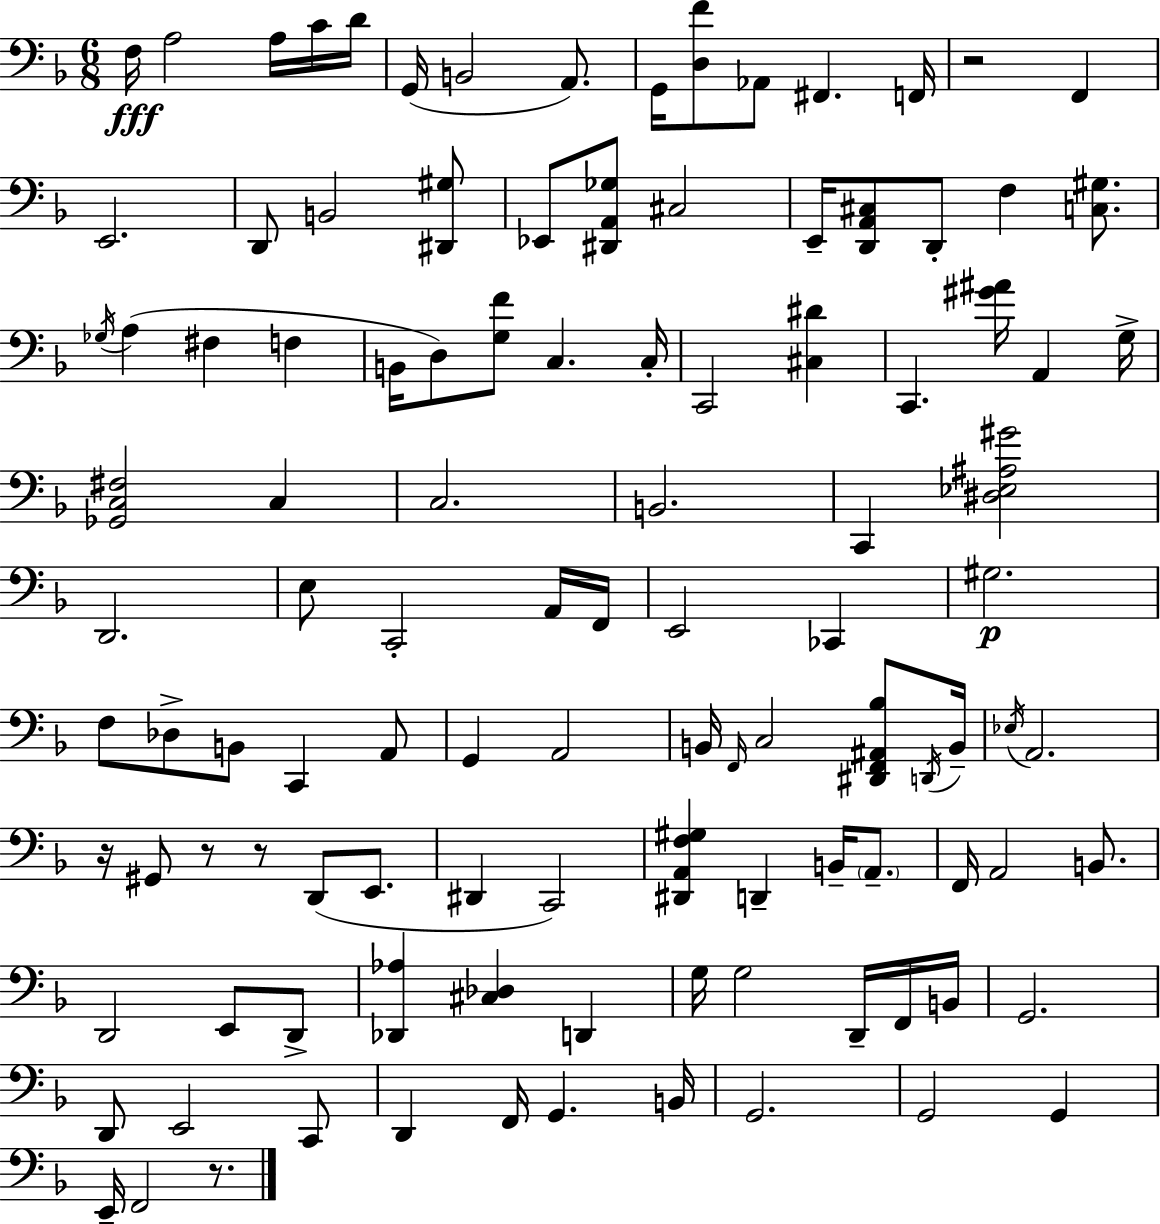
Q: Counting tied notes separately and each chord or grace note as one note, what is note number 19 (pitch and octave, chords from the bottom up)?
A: Eb2